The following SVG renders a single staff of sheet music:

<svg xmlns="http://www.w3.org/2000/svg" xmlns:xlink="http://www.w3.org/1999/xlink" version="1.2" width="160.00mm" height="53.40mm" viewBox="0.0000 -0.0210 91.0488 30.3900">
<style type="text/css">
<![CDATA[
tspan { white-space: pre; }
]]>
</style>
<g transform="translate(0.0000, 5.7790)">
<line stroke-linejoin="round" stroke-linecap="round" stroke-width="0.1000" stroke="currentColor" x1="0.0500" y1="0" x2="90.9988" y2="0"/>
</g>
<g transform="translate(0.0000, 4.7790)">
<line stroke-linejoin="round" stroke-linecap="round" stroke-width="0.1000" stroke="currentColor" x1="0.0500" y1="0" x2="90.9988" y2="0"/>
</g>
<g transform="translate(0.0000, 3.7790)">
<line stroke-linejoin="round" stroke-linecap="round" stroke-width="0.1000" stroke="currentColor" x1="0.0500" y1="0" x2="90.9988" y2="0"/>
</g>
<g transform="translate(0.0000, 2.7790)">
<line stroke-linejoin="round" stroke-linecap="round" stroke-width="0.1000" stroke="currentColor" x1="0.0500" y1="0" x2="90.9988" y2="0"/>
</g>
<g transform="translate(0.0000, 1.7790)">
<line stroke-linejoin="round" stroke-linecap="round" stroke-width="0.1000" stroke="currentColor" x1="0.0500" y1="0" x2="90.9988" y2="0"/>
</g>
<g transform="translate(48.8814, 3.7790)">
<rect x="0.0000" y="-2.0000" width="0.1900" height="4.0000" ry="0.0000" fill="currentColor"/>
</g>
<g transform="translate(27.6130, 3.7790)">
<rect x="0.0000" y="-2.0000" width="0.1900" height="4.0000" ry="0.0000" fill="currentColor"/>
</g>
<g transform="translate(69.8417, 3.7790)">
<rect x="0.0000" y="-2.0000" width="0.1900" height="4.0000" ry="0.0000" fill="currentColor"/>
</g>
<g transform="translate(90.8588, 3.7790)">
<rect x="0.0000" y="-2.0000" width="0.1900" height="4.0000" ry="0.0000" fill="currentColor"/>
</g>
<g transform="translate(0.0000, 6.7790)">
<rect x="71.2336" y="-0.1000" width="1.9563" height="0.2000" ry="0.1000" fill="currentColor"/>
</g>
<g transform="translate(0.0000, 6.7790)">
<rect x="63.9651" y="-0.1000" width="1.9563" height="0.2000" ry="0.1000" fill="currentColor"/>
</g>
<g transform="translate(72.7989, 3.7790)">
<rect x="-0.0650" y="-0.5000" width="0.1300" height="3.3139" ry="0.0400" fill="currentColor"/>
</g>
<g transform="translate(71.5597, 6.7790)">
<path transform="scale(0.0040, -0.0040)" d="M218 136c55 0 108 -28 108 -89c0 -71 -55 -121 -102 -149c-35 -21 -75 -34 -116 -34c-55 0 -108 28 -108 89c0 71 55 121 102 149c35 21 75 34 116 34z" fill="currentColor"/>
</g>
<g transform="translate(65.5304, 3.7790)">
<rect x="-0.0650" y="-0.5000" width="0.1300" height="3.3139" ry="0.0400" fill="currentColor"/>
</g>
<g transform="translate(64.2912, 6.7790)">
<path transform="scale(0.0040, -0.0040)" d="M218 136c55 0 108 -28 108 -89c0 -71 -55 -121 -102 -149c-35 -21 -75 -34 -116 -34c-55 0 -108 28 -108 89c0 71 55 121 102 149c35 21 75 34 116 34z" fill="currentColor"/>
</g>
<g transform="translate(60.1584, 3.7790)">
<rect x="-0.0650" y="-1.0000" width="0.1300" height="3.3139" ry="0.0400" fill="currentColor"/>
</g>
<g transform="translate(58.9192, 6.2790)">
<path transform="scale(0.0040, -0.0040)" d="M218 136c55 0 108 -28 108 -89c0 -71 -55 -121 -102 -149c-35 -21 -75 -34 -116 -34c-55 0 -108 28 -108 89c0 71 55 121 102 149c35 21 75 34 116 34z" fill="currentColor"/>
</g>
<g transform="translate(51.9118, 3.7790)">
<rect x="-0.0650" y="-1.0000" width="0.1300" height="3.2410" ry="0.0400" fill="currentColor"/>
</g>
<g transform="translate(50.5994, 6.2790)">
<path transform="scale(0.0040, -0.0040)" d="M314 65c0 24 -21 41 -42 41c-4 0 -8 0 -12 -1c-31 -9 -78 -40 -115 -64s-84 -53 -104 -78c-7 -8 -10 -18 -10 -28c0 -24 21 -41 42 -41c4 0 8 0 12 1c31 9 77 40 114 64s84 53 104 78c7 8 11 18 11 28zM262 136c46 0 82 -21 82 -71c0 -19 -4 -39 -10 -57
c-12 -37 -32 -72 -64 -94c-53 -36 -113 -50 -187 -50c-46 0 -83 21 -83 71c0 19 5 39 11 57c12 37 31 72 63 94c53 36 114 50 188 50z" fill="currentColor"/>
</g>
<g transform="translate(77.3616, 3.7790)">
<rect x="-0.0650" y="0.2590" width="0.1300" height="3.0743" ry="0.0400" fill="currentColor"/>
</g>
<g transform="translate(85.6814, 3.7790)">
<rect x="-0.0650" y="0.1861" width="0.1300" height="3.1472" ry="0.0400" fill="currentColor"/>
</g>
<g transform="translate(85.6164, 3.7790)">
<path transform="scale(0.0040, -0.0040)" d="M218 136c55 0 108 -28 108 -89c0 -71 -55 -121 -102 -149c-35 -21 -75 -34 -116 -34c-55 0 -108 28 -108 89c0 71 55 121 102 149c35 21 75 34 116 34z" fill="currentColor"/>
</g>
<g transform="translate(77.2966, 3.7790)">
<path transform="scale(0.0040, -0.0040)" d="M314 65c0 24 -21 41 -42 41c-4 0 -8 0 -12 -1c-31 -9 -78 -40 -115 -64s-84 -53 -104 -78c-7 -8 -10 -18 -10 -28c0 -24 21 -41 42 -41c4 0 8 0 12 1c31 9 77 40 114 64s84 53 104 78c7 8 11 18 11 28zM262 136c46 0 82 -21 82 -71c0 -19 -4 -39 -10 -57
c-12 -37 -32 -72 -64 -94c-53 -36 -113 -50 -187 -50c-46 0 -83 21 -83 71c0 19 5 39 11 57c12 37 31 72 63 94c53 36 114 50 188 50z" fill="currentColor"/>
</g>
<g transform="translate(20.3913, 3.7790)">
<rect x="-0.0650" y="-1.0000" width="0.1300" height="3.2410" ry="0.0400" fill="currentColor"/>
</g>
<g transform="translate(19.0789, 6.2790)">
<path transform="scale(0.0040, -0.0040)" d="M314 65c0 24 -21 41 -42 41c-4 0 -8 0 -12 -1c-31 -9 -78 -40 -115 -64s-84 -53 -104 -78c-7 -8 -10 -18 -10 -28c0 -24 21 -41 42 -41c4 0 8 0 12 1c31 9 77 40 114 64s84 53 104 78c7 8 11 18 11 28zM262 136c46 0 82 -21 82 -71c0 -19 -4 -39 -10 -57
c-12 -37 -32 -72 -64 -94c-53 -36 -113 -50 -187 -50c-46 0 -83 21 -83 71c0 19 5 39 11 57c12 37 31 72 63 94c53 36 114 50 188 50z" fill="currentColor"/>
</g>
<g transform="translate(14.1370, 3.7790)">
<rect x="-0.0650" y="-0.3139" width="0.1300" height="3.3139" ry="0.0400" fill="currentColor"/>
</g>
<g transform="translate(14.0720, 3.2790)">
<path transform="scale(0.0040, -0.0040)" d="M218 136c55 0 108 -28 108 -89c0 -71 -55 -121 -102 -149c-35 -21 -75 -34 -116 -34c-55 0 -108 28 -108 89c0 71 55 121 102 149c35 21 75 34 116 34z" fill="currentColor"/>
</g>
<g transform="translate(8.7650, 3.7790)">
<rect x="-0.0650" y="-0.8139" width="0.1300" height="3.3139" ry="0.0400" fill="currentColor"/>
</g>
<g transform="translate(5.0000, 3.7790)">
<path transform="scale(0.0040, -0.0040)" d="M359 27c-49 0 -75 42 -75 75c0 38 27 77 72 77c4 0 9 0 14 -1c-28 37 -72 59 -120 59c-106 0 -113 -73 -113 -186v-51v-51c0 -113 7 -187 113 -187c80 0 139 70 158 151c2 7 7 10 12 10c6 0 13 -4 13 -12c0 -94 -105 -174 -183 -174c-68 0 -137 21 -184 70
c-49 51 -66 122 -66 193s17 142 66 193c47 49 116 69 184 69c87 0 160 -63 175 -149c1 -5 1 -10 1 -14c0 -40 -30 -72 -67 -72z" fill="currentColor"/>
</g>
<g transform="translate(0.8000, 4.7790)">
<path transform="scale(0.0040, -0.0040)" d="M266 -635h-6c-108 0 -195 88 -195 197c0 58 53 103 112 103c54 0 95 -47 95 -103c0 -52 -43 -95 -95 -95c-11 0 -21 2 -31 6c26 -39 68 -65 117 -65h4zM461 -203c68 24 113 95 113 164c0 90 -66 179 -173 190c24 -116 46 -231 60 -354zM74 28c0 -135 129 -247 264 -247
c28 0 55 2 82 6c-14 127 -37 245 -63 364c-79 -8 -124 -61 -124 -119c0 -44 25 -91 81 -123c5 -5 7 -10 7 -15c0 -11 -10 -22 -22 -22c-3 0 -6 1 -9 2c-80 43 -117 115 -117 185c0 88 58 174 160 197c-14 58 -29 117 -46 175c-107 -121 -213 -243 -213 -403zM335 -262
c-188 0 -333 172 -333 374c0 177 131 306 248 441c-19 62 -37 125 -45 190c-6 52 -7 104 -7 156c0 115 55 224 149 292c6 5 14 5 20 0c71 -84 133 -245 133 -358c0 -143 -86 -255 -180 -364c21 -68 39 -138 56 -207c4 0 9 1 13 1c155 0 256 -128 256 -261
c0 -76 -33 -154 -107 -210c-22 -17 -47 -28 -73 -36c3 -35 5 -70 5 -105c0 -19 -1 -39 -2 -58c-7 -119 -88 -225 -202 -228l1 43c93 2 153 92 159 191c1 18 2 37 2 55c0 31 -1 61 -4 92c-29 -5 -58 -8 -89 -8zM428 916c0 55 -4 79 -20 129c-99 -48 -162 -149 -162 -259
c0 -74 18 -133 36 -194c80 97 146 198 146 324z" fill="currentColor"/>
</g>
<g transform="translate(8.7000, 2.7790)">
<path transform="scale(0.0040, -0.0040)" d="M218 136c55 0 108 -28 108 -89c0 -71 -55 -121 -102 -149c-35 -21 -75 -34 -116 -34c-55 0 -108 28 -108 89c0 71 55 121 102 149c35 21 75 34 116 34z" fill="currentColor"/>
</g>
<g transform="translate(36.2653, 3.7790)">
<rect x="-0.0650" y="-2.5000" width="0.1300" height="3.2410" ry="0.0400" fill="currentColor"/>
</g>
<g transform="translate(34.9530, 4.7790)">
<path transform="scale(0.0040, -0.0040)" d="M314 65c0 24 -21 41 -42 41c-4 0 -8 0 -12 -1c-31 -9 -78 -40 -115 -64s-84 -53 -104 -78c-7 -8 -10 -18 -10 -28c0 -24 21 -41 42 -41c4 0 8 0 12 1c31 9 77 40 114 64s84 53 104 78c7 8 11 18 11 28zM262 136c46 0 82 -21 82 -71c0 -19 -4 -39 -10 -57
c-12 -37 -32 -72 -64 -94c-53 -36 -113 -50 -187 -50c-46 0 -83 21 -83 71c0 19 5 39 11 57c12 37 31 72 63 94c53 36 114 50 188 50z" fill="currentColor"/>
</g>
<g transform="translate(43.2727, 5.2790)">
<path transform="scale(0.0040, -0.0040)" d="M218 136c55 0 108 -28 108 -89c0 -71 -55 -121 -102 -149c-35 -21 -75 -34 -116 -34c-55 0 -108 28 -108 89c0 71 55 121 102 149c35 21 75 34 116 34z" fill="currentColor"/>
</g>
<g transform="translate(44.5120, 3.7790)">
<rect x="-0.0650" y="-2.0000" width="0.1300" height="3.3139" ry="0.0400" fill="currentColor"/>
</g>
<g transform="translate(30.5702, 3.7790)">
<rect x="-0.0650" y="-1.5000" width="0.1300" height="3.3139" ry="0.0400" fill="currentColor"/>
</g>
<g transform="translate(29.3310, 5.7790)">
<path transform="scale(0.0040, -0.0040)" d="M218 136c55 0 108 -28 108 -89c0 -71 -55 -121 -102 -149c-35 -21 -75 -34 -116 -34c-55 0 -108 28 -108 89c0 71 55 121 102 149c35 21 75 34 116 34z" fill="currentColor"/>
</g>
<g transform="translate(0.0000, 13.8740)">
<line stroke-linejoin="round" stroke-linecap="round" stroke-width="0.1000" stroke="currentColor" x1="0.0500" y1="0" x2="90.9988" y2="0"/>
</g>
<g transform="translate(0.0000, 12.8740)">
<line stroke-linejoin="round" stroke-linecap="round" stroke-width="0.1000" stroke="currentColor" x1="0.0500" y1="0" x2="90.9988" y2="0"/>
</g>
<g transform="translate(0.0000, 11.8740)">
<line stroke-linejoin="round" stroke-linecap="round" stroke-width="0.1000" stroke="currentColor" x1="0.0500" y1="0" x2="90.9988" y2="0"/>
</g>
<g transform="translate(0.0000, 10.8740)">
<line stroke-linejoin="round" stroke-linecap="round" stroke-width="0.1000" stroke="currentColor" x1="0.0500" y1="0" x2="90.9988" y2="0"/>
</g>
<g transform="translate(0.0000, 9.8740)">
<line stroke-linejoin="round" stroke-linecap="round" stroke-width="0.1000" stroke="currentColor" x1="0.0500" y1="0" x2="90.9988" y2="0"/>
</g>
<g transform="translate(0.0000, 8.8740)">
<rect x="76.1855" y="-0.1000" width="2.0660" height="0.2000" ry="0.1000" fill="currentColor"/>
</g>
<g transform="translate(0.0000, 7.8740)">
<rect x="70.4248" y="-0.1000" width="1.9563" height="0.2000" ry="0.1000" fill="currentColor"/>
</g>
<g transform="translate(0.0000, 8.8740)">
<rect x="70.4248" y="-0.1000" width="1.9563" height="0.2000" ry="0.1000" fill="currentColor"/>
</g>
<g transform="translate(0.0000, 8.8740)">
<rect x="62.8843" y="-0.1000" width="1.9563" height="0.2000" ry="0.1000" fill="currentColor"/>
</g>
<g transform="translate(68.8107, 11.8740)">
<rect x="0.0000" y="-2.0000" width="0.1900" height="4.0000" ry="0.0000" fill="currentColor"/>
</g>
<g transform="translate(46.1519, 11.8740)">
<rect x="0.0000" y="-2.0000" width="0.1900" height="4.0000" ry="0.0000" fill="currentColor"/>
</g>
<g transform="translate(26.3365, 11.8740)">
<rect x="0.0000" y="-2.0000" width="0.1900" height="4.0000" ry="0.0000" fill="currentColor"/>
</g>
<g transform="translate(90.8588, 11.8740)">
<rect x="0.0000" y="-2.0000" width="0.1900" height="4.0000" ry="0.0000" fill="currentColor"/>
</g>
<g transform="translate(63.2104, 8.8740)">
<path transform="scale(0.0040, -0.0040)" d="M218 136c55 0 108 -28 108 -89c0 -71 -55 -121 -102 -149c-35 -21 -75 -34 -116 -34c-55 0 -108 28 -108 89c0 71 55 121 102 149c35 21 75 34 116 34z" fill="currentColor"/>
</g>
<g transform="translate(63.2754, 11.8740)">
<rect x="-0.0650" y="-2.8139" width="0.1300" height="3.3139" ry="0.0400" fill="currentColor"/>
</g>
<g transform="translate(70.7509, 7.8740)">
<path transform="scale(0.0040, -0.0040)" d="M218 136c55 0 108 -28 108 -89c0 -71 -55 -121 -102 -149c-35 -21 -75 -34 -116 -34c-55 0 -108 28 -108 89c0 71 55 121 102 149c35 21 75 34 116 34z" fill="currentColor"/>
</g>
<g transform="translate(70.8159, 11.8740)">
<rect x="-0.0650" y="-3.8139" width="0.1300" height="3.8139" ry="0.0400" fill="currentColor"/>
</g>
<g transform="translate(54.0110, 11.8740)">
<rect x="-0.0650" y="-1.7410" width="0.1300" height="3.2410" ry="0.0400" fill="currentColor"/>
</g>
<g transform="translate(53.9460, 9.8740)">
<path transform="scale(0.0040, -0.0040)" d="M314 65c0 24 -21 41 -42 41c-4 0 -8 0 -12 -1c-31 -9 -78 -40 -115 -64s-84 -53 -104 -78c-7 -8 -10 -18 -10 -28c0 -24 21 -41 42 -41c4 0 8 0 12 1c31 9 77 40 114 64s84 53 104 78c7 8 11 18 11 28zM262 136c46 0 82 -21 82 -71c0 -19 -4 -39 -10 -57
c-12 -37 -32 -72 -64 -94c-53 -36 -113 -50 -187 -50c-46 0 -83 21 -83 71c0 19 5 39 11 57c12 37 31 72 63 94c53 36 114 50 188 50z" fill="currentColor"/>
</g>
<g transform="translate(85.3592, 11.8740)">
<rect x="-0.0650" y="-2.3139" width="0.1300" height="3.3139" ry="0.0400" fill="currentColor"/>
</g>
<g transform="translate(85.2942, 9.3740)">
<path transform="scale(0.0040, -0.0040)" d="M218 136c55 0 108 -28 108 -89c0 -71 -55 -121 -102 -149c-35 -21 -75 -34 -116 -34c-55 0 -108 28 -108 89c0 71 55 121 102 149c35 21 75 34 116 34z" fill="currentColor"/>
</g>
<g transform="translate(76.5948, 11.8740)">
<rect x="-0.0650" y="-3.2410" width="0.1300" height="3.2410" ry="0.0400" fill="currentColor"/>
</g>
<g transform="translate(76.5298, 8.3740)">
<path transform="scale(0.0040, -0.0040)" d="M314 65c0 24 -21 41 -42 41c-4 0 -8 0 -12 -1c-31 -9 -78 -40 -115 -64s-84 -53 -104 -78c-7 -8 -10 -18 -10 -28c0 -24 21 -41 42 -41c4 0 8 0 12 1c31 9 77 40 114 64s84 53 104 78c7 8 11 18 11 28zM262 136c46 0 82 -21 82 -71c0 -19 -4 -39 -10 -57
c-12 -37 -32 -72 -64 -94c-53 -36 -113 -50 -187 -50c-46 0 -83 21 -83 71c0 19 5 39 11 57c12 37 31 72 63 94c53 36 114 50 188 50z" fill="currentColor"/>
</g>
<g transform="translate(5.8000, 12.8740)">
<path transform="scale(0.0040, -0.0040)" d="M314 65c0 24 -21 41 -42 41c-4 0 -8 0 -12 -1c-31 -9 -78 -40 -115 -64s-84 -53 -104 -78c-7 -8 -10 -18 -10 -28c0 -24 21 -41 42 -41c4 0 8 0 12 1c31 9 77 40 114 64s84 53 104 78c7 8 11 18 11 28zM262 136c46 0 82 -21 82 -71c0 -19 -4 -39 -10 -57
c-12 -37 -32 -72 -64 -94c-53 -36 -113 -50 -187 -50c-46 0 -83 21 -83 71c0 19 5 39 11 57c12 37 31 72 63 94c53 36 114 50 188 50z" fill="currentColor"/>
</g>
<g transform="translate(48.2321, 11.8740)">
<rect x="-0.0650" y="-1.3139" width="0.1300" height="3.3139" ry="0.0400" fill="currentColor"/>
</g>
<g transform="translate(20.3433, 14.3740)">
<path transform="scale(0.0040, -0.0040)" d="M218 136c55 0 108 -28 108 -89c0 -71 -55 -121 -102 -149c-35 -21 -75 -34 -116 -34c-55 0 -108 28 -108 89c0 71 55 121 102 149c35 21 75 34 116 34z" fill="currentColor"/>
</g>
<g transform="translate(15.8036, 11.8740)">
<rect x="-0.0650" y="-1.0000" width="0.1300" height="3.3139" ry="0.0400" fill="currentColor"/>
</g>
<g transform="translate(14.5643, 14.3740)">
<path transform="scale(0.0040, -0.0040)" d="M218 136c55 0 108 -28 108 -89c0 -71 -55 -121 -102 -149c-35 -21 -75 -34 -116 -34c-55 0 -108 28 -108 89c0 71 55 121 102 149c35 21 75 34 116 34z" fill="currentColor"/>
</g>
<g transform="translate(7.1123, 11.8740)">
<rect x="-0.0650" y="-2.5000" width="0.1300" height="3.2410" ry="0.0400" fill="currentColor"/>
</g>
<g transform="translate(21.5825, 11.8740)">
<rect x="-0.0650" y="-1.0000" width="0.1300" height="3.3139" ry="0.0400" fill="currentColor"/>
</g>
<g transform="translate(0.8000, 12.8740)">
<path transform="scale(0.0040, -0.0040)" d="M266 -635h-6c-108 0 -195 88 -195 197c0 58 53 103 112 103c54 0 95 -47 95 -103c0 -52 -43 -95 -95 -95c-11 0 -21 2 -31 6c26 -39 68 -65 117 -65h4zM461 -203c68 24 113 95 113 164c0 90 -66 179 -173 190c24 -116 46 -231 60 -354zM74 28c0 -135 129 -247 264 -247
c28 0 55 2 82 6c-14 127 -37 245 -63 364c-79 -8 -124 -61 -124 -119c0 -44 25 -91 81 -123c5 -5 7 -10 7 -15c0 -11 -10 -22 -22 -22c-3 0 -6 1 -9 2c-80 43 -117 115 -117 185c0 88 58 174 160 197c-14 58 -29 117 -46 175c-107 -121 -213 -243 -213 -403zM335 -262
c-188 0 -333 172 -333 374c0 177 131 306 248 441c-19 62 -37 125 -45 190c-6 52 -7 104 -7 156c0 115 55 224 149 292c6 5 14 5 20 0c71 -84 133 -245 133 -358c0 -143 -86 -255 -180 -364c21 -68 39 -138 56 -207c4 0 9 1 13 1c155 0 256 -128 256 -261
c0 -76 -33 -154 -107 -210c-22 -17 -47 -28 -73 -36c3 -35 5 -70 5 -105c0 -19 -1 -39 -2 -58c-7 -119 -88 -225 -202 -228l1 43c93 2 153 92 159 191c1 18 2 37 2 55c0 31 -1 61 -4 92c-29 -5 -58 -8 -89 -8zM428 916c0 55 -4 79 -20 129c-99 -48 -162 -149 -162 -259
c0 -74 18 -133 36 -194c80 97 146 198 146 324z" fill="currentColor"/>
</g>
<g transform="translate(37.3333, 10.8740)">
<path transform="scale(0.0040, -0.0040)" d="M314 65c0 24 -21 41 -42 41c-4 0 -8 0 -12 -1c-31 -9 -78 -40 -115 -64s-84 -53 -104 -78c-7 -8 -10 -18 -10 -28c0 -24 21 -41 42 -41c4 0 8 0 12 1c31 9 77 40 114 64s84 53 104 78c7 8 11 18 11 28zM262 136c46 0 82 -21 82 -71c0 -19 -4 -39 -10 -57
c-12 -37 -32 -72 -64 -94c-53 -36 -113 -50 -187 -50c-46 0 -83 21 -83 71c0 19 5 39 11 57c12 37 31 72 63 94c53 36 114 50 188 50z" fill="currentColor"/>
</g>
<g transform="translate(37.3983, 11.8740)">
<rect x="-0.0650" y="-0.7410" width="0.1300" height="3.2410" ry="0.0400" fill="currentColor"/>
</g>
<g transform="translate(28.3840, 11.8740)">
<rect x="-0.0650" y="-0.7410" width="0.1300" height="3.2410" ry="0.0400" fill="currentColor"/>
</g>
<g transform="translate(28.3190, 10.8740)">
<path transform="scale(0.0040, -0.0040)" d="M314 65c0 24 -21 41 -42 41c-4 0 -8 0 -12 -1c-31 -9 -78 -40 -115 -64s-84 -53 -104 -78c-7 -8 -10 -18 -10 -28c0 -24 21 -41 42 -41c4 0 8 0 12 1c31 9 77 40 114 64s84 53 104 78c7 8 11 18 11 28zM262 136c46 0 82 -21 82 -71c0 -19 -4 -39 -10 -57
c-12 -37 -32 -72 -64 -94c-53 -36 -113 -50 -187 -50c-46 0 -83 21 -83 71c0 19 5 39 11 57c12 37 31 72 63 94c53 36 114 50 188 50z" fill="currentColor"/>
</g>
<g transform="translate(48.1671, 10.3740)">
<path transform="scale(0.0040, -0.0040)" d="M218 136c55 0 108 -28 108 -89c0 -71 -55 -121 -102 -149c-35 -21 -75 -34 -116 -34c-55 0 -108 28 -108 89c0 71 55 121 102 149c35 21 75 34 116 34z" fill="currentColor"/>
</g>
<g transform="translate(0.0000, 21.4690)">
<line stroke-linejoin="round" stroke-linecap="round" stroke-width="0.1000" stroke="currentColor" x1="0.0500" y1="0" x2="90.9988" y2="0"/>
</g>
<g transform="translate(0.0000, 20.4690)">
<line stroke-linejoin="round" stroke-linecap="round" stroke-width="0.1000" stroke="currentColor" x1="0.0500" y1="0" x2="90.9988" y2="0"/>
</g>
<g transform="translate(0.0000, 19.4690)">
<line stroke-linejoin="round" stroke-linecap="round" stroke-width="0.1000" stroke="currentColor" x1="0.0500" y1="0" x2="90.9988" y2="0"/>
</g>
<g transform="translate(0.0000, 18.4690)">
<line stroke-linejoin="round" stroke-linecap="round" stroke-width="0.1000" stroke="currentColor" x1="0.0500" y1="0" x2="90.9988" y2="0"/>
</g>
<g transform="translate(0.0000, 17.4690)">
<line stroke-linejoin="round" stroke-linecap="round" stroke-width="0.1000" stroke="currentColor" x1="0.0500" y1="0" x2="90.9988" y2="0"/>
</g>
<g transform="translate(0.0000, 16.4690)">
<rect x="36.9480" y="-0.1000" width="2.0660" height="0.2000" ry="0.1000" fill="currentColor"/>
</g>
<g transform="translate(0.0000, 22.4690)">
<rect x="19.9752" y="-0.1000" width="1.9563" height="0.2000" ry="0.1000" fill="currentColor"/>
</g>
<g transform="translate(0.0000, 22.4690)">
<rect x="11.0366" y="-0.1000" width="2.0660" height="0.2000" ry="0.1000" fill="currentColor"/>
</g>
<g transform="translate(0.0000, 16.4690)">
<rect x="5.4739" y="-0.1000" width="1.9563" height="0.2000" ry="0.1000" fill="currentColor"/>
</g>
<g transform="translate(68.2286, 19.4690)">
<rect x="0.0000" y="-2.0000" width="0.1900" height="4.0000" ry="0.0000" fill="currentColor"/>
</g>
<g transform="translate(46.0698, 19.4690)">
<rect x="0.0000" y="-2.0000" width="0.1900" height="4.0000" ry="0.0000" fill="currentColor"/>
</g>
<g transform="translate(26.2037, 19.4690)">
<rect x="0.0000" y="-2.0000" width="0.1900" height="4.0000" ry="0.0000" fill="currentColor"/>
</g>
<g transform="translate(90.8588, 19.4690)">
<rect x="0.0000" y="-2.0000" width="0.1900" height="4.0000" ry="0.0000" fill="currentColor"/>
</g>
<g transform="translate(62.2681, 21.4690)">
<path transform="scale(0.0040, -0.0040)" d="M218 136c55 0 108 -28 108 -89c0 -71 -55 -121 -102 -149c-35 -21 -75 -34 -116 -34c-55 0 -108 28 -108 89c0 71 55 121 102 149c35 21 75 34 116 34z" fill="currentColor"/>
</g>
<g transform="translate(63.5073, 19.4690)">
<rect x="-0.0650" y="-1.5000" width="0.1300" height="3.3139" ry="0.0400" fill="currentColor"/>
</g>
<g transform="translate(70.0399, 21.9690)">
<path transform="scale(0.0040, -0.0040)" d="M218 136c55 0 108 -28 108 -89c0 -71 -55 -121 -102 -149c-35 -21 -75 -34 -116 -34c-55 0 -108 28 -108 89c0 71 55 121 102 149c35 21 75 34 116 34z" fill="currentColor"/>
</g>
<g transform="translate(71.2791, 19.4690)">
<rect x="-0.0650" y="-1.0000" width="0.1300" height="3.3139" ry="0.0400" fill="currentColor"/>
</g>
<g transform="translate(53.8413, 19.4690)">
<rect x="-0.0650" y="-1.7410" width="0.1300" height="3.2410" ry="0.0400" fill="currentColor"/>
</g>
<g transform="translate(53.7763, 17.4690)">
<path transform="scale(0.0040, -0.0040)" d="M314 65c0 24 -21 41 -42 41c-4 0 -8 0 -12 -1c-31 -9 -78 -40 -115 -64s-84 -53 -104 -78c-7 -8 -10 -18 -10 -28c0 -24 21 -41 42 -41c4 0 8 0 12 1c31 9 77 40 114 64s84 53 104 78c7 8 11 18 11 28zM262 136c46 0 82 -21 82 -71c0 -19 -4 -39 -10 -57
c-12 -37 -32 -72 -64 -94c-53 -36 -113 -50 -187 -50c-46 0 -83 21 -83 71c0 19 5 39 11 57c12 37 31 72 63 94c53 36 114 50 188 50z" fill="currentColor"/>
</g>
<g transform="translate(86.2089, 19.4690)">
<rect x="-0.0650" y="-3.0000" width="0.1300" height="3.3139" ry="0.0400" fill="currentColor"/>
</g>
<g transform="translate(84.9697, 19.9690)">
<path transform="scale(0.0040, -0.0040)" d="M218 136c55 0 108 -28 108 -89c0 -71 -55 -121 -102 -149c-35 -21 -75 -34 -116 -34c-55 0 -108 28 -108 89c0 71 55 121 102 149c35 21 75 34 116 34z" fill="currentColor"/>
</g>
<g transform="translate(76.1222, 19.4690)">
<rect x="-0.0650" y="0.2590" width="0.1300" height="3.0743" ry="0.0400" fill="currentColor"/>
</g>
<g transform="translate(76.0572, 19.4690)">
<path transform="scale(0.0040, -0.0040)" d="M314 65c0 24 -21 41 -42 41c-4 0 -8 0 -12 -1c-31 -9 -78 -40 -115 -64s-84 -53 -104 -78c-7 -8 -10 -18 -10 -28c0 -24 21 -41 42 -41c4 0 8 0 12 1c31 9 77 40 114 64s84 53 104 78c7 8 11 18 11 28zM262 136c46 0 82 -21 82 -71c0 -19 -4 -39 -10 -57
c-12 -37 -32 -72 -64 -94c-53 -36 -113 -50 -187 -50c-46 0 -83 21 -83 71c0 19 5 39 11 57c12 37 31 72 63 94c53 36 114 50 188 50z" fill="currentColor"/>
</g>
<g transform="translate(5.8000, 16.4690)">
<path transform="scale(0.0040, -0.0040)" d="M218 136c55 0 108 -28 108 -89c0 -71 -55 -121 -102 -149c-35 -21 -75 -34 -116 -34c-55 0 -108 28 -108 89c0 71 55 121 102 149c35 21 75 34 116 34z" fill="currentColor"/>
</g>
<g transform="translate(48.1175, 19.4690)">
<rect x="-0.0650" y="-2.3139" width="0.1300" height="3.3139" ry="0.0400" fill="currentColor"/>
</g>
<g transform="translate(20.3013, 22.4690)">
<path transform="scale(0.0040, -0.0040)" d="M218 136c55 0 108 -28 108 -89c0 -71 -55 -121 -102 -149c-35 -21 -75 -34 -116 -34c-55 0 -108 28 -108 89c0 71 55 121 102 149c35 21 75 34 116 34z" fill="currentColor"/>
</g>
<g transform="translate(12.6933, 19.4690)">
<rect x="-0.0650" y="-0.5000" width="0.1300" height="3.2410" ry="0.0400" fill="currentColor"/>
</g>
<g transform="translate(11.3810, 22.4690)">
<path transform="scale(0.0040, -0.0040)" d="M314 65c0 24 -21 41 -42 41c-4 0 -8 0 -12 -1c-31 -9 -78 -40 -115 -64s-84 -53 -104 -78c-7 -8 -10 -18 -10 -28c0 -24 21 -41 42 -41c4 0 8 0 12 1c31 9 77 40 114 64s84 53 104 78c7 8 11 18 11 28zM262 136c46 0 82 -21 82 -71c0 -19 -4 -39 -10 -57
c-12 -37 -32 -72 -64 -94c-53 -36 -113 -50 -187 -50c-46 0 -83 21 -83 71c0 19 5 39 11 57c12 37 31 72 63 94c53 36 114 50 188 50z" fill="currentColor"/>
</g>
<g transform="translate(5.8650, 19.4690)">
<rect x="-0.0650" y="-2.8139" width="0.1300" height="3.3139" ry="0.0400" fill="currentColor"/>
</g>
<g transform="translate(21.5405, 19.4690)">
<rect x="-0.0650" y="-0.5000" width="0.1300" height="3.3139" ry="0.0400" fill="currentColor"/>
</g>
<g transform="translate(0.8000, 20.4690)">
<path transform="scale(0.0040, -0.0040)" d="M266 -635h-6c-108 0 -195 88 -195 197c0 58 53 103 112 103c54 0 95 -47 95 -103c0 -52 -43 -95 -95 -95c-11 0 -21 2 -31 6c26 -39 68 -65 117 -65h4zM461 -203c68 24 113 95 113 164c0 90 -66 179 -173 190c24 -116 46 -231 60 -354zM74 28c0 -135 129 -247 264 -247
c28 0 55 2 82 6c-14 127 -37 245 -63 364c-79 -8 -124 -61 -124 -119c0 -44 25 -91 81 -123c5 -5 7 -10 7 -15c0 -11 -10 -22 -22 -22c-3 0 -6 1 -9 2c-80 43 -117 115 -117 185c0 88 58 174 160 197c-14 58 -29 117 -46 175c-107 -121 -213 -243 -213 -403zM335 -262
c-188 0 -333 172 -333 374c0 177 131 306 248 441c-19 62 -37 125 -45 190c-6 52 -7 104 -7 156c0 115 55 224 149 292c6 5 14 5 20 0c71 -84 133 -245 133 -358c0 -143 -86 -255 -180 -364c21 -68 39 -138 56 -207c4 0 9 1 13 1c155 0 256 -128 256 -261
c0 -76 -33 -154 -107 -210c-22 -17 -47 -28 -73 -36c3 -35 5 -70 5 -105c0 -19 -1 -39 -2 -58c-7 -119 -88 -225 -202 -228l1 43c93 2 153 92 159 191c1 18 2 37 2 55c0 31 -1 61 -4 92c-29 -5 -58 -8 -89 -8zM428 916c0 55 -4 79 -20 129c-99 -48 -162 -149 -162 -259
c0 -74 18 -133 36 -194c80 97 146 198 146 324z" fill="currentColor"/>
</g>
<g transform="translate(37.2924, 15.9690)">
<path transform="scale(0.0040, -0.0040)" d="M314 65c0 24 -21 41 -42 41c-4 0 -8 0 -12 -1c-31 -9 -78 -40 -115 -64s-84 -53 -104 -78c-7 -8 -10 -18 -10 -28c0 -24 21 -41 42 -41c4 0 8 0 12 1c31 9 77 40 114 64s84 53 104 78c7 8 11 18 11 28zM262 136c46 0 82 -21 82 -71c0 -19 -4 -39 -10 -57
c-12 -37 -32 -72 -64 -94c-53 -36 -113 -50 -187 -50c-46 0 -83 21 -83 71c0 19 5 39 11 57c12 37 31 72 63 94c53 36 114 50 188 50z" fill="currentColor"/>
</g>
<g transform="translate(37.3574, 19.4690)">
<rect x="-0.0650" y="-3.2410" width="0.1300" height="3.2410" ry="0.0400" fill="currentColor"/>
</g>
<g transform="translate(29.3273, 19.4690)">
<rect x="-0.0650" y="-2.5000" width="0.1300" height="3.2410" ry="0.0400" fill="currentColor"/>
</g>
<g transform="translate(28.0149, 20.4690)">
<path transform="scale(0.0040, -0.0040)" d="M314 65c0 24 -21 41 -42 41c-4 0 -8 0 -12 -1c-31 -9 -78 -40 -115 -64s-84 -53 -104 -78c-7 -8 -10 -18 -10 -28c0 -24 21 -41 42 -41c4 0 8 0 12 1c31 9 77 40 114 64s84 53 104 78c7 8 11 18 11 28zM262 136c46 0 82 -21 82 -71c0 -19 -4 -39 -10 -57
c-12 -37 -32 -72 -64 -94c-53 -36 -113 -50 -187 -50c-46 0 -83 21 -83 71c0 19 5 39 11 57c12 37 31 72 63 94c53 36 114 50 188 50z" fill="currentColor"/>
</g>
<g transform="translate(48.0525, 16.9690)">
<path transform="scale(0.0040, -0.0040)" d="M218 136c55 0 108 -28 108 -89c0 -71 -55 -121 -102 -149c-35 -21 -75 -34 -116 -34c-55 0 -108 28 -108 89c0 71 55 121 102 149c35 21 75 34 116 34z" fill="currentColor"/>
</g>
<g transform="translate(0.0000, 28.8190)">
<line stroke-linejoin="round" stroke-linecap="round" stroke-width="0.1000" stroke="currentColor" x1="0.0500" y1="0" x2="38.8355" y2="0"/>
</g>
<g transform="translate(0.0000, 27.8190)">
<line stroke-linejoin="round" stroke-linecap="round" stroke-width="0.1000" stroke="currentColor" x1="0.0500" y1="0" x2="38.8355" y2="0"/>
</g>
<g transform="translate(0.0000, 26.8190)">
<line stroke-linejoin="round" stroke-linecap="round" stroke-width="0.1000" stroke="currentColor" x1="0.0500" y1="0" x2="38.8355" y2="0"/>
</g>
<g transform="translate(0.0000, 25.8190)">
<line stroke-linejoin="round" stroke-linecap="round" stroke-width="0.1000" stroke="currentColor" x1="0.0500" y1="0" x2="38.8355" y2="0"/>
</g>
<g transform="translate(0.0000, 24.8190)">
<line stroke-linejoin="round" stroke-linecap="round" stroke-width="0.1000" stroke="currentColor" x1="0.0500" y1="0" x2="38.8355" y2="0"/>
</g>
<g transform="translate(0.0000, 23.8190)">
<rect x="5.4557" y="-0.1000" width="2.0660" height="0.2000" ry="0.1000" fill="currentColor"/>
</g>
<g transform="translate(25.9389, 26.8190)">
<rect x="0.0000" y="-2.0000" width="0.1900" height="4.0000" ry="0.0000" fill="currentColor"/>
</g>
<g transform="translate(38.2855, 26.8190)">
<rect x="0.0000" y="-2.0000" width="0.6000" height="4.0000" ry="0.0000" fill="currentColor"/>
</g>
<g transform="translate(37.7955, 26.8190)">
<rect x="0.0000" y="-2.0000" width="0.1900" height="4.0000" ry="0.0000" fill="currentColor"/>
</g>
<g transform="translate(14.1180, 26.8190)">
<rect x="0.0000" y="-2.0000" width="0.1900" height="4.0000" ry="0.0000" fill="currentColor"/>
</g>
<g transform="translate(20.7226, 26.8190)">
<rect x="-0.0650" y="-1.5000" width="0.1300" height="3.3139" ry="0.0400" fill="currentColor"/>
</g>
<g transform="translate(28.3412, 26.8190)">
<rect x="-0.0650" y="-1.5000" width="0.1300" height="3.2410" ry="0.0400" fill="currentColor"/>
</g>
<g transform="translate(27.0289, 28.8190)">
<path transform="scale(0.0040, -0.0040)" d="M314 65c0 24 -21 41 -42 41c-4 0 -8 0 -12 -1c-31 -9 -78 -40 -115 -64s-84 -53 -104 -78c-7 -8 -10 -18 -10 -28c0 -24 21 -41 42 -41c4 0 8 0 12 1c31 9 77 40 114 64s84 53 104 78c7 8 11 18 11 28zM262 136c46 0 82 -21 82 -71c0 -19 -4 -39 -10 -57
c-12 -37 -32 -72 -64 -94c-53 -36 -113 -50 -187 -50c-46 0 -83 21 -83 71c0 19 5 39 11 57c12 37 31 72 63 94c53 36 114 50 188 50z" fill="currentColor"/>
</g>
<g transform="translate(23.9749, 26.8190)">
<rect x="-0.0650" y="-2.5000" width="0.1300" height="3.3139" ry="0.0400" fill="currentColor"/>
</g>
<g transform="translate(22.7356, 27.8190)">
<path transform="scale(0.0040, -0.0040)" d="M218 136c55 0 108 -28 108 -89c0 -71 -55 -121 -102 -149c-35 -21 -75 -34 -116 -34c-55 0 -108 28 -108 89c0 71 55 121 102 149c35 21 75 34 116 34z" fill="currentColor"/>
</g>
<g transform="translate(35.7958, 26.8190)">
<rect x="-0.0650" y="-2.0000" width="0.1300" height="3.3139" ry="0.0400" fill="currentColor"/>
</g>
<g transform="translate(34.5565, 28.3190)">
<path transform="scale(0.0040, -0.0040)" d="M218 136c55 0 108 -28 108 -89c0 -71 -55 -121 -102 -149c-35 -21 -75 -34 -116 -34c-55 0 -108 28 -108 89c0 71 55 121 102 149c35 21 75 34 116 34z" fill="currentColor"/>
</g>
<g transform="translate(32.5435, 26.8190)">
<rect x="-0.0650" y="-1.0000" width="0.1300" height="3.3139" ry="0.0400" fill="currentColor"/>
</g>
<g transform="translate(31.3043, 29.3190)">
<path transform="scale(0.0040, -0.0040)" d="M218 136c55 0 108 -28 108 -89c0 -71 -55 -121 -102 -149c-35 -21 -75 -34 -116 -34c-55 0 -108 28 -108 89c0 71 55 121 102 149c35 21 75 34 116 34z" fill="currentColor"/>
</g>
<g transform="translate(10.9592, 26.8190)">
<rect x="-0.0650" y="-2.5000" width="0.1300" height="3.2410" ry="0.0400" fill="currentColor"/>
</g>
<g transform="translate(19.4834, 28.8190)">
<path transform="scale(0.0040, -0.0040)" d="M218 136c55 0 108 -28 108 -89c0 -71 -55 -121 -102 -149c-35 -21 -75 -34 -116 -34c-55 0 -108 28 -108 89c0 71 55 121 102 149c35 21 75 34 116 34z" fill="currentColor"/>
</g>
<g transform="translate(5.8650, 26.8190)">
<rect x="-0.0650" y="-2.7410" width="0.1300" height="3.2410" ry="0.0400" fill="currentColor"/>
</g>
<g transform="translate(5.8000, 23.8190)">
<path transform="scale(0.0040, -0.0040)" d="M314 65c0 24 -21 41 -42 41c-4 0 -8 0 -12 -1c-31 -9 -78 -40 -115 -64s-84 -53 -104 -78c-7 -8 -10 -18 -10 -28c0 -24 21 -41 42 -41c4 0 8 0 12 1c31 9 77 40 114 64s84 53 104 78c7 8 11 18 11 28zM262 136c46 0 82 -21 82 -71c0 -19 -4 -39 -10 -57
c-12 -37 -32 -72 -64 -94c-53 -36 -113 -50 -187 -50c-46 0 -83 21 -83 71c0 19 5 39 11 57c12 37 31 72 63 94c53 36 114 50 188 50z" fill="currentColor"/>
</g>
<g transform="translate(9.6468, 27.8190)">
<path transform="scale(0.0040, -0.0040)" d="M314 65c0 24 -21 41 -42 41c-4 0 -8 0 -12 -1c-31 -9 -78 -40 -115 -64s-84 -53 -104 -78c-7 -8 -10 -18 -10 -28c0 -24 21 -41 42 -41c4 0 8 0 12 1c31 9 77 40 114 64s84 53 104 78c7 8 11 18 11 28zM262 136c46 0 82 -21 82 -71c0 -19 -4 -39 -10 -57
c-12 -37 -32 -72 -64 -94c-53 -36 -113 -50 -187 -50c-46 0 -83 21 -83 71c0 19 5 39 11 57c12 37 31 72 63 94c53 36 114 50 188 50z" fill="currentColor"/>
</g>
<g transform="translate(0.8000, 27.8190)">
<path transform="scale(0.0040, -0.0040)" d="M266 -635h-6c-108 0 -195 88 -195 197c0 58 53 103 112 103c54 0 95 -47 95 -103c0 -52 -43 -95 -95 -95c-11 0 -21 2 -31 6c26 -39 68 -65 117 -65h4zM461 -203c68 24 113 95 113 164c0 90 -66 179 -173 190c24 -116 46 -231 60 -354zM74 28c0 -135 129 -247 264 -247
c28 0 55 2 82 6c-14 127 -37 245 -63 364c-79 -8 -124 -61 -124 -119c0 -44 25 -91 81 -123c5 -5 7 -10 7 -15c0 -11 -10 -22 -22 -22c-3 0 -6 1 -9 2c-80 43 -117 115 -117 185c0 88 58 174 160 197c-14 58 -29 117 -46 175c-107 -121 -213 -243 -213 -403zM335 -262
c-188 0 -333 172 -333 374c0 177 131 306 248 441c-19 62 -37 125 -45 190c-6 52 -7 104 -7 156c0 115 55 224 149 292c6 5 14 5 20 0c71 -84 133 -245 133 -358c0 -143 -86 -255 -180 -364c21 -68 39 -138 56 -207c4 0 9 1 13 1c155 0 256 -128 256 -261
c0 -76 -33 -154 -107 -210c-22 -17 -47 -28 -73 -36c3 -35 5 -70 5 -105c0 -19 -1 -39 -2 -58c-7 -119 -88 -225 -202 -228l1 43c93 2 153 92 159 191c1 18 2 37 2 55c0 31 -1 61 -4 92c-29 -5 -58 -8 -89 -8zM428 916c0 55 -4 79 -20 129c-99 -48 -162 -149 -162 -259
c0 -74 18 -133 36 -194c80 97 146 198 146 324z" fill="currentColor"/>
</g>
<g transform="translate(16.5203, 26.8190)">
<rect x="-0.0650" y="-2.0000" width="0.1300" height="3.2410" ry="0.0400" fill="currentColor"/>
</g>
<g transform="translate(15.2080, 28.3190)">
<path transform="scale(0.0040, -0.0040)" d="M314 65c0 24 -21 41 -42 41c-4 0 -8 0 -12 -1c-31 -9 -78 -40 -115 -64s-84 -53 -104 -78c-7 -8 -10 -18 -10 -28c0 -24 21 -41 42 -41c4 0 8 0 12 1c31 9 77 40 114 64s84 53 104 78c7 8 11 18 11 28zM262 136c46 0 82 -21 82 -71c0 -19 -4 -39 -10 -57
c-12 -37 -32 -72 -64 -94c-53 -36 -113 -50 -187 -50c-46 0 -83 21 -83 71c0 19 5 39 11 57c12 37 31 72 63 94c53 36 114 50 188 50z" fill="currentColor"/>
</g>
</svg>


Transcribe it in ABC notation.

X:1
T:
M:C
L:1/8
K:C
d2 c2 D4 | E2 G4 F2 | D4 D2 C2 | C2 B4 B2 |
G4 D2 D2 | d4 d4 | e2 f4 a2 | c'2 b4 g2 |
a2 C4 C2 | G4 b4 | g2 f4 E2 | D2 B4 A2 |
a4 G4 | F4 E2 G2 | E4 D2 F2 |]